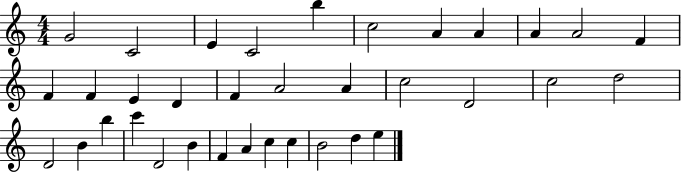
G4/h C4/h E4/q C4/h B5/q C5/h A4/q A4/q A4/q A4/h F4/q F4/q F4/q E4/q D4/q F4/q A4/h A4/q C5/h D4/h C5/h D5/h D4/h B4/q B5/q C6/q D4/h B4/q F4/q A4/q C5/q C5/q B4/h D5/q E5/q